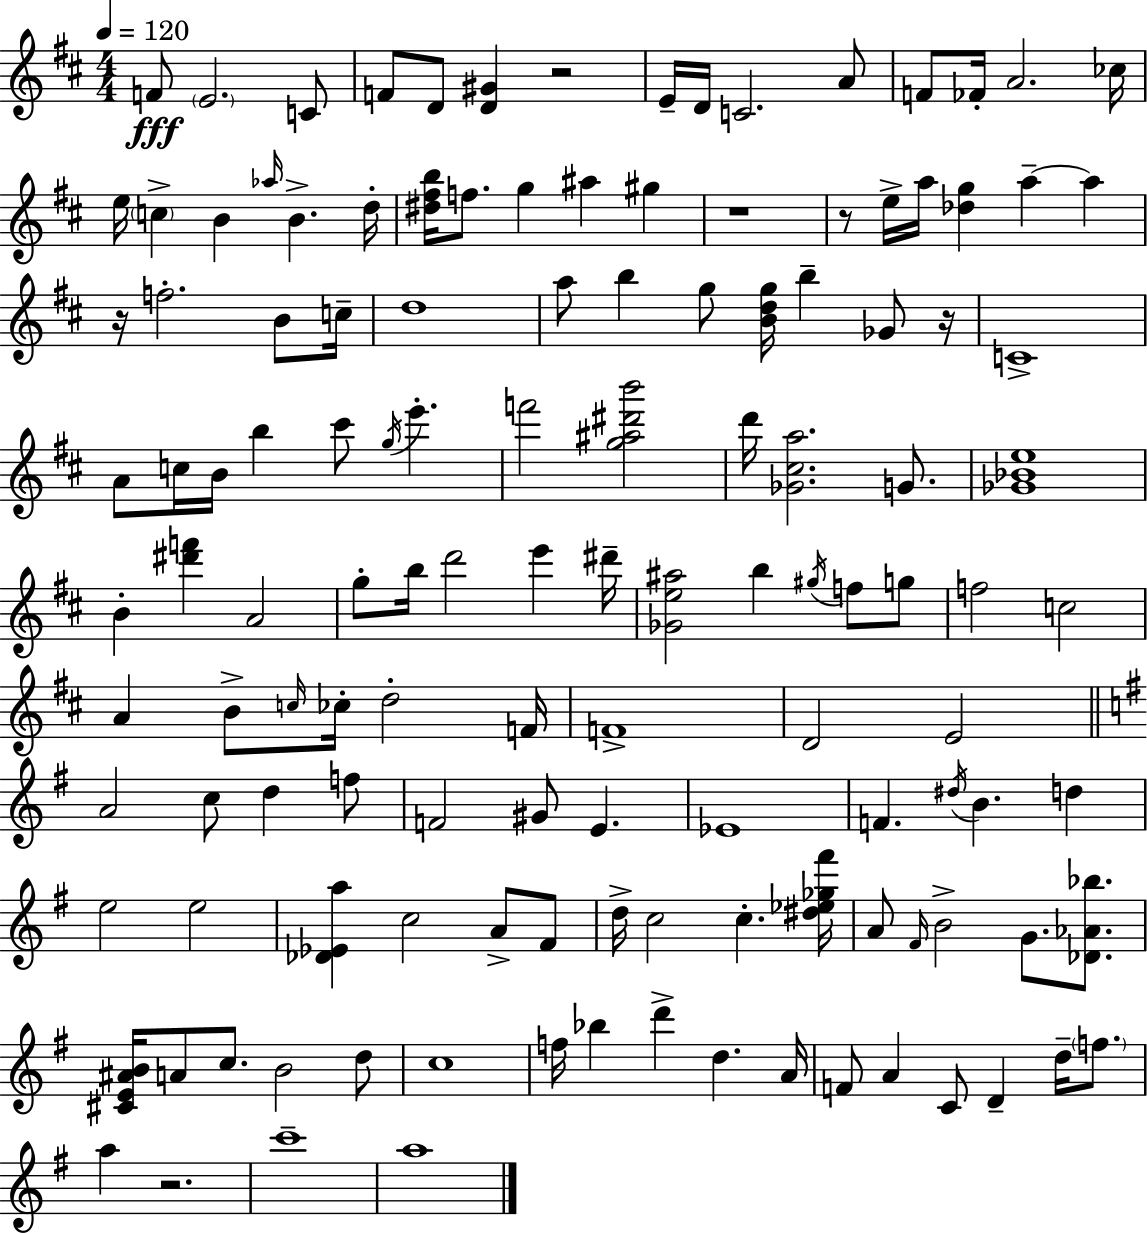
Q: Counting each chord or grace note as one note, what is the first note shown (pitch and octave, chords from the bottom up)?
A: F4